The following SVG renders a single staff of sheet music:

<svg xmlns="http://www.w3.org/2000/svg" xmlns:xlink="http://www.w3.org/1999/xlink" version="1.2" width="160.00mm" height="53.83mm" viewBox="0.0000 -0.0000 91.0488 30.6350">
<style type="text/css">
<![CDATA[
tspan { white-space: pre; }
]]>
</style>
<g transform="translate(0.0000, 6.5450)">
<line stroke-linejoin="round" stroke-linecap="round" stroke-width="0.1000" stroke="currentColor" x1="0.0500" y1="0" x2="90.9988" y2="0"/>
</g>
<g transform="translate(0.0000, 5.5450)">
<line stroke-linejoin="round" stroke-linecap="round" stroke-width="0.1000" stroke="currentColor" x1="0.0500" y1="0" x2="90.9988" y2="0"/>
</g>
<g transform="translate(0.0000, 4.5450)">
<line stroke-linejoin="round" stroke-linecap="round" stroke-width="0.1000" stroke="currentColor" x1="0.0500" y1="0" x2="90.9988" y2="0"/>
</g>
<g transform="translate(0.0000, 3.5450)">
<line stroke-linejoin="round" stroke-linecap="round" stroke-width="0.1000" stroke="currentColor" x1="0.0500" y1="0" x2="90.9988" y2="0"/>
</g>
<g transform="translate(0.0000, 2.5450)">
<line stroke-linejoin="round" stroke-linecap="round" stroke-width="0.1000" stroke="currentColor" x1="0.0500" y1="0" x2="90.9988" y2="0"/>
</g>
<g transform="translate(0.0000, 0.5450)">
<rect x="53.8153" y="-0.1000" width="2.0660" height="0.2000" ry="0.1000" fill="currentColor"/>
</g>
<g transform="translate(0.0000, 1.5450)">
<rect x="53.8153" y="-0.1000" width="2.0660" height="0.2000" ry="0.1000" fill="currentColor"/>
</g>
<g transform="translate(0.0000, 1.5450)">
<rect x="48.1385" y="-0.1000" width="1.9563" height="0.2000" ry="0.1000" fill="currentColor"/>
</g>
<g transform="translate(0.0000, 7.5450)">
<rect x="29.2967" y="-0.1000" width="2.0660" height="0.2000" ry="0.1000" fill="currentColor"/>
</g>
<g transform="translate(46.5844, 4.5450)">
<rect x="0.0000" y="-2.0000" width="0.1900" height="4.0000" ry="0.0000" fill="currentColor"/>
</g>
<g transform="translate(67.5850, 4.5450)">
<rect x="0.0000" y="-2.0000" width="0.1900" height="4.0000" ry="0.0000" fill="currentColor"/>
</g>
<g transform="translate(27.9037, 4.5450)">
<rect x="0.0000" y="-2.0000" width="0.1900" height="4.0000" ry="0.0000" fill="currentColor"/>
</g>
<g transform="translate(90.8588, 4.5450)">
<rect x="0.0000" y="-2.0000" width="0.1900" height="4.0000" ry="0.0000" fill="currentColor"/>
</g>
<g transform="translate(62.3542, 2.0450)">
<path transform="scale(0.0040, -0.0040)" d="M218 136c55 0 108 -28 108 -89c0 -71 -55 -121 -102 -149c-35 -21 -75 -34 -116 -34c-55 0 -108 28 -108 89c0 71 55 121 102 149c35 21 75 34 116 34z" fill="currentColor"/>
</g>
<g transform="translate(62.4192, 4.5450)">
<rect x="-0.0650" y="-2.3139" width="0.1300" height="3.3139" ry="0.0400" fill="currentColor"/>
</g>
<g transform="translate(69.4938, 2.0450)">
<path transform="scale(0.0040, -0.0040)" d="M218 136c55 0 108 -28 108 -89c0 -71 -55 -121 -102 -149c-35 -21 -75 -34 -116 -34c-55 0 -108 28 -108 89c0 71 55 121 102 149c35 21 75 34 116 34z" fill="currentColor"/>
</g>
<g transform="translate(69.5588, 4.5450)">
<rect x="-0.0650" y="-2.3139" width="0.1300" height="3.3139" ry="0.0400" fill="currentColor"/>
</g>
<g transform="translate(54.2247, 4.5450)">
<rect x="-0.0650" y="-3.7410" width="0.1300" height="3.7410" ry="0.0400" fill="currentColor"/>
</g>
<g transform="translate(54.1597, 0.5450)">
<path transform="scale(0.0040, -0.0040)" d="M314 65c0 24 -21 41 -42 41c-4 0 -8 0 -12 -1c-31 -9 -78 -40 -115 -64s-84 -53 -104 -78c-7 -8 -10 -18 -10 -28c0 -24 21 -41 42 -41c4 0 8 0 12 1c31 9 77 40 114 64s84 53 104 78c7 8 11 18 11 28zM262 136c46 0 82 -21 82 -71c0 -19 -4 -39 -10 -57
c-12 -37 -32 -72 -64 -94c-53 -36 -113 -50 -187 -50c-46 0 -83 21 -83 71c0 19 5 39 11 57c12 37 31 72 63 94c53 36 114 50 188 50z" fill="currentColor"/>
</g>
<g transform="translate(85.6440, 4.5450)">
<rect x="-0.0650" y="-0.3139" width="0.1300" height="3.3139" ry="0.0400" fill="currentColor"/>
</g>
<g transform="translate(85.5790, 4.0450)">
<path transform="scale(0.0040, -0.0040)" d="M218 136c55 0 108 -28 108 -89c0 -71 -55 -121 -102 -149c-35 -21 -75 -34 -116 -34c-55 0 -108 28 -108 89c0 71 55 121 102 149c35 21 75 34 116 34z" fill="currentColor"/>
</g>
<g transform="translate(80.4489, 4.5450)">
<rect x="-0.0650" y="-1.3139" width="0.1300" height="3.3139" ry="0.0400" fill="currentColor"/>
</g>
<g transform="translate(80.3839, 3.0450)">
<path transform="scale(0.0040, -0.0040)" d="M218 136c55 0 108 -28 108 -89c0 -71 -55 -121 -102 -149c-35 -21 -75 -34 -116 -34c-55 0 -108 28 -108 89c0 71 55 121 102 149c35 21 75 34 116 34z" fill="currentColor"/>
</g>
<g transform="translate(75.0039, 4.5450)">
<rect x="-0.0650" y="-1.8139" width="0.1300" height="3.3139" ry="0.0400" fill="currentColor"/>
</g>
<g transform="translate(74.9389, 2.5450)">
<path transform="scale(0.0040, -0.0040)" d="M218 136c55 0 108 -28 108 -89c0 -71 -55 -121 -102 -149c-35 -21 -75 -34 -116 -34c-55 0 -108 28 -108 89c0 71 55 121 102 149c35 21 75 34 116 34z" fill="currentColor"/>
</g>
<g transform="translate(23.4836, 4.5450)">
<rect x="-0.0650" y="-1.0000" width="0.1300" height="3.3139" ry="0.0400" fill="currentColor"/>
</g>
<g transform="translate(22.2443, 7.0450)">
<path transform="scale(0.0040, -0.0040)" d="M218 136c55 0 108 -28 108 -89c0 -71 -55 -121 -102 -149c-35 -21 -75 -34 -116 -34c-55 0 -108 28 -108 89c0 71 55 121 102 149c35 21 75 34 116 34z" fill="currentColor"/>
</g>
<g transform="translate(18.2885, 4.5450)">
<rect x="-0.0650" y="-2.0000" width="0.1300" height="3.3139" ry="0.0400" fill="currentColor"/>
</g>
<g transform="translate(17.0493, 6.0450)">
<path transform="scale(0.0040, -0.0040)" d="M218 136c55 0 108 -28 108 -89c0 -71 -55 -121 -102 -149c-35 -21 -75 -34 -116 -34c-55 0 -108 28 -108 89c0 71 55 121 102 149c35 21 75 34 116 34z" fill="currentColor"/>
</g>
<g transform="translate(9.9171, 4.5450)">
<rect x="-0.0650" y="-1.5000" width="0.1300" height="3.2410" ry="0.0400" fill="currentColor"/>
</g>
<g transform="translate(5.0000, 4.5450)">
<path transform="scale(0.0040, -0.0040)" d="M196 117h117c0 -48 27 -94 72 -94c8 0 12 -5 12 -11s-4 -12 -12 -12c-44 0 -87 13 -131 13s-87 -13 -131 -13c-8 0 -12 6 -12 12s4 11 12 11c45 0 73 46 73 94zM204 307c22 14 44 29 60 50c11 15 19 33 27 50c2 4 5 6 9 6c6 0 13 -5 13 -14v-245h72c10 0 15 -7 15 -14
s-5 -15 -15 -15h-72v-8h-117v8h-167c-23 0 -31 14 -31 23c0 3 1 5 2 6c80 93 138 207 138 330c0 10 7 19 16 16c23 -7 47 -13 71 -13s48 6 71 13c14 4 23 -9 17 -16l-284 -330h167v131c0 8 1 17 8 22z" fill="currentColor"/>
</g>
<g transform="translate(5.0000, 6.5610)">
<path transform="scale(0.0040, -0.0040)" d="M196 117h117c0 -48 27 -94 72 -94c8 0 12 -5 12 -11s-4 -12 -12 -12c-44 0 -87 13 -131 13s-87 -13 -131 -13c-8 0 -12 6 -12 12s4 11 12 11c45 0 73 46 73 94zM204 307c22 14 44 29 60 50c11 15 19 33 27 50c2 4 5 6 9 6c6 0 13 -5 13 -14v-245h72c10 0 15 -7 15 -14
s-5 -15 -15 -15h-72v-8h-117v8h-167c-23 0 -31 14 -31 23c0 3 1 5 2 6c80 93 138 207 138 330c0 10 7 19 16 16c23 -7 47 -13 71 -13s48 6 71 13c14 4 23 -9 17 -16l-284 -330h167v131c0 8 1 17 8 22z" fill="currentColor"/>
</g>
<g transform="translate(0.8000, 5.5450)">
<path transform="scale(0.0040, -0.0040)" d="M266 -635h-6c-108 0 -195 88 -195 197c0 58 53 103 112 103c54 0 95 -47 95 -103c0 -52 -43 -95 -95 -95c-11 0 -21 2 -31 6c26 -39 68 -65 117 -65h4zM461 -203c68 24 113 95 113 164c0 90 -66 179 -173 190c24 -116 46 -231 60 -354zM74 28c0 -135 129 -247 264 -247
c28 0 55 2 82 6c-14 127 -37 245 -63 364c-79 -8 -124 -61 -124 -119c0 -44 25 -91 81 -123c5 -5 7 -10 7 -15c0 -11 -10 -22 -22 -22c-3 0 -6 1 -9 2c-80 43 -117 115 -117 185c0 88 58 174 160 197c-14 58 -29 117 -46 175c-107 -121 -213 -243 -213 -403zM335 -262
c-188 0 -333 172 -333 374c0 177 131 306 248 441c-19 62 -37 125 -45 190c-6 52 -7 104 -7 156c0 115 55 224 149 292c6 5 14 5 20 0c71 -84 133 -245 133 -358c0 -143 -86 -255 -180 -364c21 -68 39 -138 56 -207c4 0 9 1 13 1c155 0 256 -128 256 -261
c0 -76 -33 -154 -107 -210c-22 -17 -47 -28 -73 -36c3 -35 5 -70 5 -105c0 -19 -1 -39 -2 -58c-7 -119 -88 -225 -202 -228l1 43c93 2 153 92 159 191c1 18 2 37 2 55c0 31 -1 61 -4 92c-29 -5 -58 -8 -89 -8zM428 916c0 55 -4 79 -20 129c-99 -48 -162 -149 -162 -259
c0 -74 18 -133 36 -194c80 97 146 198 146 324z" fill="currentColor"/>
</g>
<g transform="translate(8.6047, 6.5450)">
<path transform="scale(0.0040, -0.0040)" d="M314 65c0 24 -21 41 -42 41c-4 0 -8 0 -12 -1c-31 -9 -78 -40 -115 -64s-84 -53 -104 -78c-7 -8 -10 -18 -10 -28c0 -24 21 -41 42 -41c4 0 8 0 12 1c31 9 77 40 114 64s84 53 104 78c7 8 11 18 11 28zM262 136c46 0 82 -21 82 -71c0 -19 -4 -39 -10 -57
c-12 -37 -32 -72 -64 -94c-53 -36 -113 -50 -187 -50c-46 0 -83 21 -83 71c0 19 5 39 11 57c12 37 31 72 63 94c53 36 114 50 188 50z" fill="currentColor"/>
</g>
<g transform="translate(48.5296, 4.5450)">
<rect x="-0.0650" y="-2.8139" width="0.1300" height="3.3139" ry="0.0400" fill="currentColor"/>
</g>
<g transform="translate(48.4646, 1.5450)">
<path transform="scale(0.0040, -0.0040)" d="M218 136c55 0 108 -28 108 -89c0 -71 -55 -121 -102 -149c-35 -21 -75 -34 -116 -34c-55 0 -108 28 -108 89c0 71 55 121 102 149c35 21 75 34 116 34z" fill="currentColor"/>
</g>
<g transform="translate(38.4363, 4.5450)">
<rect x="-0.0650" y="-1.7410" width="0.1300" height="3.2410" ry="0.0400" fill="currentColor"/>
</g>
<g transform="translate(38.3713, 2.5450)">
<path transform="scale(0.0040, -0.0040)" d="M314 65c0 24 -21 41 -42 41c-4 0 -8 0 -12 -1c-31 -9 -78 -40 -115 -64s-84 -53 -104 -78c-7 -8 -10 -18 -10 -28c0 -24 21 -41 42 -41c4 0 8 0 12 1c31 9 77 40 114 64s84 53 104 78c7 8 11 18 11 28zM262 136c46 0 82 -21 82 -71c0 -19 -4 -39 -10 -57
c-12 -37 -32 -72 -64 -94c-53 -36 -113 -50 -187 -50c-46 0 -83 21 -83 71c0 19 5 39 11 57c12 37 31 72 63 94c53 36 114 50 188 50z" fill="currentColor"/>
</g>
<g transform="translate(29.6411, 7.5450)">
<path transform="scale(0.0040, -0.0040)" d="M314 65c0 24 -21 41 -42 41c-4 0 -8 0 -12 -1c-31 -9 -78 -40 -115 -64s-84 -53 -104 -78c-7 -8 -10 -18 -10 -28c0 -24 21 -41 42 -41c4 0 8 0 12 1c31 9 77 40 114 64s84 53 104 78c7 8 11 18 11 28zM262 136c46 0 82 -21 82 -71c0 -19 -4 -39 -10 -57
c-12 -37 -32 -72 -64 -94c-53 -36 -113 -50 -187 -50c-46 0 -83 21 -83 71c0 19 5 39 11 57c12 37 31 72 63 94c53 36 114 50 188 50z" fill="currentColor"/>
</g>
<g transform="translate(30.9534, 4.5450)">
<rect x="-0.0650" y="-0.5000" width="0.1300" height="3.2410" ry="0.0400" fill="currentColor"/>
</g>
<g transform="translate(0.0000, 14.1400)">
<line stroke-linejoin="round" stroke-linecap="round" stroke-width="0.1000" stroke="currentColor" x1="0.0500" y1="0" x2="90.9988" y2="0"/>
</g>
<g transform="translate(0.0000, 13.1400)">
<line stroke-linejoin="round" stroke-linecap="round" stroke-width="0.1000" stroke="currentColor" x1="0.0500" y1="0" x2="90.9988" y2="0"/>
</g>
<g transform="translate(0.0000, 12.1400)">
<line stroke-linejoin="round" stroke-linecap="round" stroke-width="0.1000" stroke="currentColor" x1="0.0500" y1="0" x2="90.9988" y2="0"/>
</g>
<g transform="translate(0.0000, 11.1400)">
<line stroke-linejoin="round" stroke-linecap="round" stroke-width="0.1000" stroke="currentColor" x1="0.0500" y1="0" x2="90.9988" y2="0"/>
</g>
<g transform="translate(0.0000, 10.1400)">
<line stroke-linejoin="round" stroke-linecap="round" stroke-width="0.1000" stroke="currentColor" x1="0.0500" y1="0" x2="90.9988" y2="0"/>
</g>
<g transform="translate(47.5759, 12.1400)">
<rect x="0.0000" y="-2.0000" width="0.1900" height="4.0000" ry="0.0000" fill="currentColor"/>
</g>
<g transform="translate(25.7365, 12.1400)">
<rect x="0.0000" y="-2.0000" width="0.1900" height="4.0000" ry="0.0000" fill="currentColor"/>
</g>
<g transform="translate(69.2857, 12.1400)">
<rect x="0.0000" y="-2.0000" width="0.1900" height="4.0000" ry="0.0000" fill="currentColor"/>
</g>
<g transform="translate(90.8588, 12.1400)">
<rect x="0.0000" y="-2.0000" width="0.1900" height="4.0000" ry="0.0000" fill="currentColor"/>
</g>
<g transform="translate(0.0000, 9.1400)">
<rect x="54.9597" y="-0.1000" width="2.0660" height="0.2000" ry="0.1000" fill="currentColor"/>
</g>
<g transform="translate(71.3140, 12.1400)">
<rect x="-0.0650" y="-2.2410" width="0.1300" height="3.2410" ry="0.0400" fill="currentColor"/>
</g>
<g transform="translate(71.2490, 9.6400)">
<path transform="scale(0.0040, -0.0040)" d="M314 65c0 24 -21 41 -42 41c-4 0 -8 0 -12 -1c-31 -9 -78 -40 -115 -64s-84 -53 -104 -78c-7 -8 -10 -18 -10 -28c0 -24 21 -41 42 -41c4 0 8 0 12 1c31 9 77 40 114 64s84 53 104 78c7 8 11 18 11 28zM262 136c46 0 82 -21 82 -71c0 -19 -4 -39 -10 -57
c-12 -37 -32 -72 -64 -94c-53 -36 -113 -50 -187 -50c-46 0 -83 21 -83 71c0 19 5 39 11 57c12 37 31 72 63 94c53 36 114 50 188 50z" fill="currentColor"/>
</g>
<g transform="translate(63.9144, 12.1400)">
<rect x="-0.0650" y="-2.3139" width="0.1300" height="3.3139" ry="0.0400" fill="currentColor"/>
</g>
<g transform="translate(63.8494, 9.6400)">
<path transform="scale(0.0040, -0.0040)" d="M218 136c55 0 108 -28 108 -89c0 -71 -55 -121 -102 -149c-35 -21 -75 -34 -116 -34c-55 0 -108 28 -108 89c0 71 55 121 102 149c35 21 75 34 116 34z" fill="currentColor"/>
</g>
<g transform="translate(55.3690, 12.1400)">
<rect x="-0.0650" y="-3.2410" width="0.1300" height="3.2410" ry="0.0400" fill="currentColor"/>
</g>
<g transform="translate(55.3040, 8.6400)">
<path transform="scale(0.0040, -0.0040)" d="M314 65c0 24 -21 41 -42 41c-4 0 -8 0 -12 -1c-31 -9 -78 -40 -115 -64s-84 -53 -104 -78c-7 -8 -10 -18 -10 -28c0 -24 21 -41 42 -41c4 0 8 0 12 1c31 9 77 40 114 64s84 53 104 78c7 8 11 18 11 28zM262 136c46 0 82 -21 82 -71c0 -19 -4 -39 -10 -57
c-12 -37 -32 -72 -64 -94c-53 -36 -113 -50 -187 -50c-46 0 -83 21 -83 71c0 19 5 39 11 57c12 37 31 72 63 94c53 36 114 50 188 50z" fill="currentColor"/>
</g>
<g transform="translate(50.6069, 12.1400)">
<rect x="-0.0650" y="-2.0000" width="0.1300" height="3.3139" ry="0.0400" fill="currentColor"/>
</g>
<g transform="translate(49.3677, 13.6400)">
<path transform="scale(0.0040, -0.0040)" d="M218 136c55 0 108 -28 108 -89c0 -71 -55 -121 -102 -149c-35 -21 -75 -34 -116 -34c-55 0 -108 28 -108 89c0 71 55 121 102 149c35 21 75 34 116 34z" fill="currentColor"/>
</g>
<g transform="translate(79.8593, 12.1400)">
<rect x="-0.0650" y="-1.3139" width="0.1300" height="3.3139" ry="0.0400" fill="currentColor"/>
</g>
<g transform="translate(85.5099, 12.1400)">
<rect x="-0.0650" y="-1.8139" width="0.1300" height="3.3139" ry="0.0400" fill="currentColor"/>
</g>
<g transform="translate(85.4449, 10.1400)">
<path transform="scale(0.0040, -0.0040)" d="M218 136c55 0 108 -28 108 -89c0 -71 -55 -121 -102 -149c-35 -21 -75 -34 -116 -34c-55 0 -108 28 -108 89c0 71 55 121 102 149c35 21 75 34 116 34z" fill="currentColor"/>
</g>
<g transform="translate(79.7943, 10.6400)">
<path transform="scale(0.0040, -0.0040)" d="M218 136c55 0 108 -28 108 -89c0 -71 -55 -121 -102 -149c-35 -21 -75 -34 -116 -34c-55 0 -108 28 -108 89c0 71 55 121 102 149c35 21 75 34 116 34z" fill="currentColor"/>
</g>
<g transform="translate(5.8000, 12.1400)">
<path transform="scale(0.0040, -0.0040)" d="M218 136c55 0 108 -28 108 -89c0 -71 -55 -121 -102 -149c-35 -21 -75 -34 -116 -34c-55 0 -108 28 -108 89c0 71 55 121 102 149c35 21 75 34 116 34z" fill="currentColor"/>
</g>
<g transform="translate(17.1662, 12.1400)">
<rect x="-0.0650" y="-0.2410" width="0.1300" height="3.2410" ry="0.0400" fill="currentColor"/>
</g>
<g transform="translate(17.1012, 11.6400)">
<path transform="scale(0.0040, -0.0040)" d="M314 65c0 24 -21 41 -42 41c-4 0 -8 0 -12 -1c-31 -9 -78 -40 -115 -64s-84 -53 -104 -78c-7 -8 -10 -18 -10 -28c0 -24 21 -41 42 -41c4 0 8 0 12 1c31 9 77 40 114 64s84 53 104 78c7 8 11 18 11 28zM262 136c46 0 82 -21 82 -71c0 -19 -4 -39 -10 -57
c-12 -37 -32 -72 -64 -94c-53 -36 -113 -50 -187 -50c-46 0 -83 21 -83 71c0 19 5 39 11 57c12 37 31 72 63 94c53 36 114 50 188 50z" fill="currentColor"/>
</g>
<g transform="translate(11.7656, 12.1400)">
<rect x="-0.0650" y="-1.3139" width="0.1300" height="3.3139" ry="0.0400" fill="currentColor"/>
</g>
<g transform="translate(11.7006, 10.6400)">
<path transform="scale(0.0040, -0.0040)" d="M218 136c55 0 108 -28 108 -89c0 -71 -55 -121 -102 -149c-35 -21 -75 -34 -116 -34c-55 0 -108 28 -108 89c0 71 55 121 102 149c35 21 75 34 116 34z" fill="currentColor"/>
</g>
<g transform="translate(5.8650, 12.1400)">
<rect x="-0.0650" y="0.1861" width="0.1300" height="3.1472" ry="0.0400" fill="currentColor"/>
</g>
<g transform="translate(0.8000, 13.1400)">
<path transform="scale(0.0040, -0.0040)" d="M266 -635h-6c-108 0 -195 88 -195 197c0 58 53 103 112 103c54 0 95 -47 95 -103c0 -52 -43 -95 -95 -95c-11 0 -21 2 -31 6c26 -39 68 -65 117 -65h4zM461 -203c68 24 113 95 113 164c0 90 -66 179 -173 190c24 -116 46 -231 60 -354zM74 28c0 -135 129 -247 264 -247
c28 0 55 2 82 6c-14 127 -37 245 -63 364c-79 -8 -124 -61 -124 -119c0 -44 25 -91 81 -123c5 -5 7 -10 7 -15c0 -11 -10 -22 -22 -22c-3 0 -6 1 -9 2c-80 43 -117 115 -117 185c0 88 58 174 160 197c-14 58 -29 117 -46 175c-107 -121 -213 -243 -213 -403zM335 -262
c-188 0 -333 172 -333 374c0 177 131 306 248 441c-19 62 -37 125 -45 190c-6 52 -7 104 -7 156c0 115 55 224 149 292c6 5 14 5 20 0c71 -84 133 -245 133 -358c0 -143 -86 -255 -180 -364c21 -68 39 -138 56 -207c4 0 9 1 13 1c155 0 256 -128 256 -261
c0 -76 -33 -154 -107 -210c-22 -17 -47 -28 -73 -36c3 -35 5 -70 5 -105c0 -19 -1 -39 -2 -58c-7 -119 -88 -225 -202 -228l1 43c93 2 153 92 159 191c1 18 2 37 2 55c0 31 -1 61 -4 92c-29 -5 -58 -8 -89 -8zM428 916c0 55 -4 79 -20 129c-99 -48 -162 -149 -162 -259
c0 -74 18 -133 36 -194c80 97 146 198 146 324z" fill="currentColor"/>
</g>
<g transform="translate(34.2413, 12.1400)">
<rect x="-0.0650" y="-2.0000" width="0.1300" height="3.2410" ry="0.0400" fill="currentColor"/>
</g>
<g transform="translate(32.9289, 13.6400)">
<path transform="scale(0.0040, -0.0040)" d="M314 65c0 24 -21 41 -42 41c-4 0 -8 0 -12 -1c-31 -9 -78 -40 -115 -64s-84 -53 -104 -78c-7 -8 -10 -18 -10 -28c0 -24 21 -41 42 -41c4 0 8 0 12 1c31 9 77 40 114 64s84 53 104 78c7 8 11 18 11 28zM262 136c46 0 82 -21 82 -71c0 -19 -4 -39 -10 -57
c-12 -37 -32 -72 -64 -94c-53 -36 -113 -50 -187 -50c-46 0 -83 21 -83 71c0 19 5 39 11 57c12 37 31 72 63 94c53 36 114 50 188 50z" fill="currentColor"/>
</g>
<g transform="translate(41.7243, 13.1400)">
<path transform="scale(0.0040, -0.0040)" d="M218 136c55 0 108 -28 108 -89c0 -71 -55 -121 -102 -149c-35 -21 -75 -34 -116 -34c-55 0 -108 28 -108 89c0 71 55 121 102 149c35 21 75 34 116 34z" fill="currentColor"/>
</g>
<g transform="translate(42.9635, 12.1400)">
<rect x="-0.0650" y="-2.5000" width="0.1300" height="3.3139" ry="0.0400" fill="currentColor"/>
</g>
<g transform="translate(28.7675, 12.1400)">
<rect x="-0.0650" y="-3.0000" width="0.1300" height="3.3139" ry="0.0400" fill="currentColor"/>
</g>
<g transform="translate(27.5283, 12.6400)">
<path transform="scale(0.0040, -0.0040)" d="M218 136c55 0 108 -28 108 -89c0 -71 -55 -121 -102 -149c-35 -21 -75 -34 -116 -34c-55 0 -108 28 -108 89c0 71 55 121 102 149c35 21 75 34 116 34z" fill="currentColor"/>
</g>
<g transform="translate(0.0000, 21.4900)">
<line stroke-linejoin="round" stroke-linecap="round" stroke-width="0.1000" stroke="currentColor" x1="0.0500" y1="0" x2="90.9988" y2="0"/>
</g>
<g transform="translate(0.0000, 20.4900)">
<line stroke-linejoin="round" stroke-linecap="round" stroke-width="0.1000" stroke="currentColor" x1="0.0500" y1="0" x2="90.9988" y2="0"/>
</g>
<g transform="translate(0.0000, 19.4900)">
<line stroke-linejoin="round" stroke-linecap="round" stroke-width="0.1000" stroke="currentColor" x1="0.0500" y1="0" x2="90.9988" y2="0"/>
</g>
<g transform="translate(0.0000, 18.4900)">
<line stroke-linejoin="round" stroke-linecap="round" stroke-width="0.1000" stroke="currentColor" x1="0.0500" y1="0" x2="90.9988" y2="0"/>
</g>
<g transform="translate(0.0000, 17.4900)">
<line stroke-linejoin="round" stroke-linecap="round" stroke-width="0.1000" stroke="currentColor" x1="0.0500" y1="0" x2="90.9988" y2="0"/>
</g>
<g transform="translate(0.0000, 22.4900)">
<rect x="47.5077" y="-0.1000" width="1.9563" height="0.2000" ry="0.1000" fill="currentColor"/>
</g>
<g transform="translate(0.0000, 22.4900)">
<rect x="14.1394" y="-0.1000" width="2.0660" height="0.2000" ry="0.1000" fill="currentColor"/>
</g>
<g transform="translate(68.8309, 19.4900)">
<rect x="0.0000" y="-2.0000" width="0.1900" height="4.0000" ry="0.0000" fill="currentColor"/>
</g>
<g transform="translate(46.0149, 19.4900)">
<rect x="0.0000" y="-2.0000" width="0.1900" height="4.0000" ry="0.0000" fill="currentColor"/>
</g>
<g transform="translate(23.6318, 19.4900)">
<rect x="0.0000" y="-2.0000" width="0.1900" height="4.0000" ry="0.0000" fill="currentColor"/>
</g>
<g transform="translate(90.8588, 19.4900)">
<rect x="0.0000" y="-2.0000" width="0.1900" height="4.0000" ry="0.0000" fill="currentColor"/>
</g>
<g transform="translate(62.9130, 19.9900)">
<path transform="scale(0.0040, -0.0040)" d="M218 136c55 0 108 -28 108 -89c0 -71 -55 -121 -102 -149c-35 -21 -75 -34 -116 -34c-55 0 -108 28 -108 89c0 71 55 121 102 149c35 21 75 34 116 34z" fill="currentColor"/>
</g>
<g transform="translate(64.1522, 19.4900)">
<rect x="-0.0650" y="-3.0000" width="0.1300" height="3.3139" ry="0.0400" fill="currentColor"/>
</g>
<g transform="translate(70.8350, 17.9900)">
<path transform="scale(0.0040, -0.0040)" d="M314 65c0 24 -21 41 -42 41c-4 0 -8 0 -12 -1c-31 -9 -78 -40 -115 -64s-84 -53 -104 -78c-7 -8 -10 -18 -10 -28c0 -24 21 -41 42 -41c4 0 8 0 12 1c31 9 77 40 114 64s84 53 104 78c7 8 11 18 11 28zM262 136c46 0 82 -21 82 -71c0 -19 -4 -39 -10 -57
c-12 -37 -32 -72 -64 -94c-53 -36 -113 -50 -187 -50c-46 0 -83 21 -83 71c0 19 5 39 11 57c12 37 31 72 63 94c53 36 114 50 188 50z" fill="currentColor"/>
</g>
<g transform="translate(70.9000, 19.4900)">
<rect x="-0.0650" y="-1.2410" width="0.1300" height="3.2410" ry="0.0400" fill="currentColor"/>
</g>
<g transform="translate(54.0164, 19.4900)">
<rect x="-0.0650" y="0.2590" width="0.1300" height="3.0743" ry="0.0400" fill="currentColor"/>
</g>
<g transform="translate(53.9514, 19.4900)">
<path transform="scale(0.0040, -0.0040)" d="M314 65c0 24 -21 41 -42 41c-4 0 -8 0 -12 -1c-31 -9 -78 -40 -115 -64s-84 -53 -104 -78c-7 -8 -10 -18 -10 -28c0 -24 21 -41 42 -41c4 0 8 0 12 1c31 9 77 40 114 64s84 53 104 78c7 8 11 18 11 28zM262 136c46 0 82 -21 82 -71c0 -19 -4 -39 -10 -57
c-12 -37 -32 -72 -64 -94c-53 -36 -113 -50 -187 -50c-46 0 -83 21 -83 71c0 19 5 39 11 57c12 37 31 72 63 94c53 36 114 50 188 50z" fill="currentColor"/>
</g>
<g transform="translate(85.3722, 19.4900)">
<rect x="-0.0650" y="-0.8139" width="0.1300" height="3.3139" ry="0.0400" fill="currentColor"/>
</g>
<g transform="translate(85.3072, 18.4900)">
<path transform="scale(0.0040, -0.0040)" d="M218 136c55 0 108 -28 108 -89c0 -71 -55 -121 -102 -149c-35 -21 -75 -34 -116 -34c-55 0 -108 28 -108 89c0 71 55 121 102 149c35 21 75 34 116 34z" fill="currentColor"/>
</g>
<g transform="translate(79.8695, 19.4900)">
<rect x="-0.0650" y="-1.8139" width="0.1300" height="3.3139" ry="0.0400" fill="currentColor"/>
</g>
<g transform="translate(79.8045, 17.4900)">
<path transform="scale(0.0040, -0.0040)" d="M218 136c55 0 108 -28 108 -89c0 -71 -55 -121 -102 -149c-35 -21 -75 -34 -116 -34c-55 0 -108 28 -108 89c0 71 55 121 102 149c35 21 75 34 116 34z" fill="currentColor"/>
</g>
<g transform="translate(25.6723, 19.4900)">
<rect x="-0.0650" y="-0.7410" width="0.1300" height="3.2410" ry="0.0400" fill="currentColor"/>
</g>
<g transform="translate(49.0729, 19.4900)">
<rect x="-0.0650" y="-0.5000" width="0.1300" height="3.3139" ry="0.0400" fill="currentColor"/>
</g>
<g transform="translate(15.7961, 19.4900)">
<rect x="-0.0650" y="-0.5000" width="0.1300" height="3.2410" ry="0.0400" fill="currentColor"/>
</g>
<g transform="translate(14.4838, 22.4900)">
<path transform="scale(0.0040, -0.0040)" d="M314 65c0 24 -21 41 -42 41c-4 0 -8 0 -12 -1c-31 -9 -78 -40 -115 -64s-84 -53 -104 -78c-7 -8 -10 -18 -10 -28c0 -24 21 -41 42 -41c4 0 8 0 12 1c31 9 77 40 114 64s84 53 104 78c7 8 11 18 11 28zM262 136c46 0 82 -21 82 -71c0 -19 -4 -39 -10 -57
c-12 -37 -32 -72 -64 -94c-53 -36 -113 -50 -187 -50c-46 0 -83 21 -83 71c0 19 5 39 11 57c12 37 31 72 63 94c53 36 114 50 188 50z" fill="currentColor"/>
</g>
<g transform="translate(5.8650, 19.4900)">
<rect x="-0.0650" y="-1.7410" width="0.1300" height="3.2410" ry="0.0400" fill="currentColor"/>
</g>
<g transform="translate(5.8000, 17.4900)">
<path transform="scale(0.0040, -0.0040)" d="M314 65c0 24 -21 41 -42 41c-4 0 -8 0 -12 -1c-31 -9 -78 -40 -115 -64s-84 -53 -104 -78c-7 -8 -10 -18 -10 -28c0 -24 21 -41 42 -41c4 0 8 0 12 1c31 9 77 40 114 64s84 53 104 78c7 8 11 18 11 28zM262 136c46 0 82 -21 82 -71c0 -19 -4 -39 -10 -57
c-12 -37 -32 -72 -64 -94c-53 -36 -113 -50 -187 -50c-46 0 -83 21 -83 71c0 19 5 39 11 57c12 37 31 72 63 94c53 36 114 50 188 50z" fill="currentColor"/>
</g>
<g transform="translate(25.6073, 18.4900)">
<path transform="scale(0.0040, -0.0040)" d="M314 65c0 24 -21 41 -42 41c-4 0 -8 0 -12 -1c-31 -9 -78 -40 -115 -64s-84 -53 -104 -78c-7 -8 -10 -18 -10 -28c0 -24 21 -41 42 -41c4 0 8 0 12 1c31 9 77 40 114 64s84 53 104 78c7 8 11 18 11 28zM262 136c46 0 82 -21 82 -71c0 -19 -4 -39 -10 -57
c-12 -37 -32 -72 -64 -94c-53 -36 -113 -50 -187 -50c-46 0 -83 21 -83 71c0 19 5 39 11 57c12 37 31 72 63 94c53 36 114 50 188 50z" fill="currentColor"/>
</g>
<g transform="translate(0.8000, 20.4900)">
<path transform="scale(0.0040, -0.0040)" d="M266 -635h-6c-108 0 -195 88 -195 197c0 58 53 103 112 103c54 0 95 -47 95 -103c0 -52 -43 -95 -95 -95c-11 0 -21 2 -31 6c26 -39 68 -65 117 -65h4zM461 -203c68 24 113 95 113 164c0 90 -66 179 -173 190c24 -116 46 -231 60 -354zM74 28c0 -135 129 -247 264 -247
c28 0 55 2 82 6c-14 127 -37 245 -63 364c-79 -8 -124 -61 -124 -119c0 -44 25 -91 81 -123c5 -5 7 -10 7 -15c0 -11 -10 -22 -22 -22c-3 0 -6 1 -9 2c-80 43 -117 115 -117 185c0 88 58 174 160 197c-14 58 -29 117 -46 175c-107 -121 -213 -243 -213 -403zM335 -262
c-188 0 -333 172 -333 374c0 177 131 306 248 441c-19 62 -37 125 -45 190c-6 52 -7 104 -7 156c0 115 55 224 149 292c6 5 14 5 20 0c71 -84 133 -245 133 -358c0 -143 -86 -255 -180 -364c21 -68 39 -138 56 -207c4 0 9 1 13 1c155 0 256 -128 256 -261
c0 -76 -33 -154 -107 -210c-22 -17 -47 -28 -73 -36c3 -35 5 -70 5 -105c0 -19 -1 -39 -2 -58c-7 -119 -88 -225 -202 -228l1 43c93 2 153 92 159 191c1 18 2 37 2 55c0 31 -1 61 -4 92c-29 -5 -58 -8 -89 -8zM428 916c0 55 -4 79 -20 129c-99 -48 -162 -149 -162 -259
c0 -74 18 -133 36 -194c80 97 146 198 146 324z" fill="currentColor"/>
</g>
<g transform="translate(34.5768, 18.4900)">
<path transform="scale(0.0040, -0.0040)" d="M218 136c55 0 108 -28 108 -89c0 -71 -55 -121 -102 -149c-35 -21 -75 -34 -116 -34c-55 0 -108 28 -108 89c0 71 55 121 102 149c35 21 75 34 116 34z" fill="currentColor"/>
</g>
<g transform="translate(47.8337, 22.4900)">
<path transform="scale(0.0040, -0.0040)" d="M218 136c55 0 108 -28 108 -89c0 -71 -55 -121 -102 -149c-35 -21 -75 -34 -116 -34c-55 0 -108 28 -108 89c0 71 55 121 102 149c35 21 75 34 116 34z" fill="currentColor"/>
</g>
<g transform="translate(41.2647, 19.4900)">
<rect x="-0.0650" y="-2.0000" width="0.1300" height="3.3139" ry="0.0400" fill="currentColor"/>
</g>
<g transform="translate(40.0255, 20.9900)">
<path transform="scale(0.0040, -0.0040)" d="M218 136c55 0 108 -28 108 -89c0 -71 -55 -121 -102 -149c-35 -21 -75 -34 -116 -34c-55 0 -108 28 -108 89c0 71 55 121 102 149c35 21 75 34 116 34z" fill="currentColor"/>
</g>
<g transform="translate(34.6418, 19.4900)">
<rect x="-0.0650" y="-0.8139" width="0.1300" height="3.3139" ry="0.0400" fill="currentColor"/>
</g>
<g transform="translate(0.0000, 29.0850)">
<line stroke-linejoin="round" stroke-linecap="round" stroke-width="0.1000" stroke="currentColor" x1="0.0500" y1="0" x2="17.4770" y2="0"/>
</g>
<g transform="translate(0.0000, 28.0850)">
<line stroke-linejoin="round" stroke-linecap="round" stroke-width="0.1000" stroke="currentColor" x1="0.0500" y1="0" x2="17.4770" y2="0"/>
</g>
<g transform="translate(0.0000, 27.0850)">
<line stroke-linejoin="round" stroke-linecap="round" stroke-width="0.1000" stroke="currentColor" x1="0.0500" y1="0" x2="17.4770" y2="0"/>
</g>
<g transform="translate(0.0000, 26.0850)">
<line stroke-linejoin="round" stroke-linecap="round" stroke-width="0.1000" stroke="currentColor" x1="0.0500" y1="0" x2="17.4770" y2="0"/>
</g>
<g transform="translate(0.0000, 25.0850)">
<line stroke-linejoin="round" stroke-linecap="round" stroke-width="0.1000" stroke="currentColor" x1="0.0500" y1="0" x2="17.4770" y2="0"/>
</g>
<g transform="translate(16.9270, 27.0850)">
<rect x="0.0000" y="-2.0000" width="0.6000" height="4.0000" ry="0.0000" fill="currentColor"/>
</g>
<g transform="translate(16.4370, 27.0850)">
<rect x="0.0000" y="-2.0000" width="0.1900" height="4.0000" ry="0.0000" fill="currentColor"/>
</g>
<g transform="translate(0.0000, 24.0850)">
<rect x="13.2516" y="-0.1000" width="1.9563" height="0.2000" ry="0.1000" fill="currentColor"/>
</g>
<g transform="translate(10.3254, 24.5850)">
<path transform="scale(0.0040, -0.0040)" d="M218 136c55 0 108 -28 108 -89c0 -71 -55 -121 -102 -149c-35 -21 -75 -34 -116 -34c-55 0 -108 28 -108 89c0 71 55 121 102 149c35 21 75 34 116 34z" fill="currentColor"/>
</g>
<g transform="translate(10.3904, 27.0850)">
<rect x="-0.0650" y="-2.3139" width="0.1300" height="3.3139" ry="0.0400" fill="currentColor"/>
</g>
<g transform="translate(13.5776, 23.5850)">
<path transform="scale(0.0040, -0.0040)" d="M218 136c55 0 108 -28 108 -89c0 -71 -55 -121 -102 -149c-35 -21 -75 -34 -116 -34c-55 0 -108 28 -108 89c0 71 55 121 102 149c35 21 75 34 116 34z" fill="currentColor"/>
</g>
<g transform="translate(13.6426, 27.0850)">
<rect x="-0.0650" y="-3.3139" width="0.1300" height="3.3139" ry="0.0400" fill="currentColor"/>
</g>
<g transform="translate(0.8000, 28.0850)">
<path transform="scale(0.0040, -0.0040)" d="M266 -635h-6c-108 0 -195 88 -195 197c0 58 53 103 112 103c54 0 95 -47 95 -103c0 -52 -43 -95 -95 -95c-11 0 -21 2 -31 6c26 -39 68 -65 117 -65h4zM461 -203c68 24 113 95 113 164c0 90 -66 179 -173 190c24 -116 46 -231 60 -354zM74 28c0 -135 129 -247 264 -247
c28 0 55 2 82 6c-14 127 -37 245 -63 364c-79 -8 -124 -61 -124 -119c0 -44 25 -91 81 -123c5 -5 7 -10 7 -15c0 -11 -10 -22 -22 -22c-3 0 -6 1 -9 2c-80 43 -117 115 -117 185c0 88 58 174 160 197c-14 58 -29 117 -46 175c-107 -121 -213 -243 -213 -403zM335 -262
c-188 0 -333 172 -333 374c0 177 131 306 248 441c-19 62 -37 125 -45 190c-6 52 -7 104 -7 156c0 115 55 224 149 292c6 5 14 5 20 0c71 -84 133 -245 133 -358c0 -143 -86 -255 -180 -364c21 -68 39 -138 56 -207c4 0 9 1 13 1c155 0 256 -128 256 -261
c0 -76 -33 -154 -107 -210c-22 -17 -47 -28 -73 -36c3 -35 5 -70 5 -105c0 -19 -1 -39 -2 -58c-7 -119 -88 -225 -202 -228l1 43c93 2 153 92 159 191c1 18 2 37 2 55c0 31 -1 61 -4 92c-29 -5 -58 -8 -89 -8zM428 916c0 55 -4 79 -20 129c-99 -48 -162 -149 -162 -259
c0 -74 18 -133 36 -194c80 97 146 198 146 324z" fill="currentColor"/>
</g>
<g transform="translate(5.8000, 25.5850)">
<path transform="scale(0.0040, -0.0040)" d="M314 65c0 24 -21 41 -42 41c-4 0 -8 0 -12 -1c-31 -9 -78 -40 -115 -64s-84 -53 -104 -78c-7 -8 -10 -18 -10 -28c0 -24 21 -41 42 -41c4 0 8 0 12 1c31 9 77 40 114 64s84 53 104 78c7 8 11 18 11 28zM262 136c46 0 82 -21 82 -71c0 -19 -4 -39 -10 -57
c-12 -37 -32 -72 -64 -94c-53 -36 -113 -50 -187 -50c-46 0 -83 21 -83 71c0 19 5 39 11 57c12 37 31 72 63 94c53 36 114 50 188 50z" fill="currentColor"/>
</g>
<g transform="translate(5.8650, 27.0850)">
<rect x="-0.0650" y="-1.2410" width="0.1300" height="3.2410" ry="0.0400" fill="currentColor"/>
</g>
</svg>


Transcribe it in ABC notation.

X:1
T:
M:4/4
L:1/8
K:C
E4 F2 D2 | C4 f4 | a2 c'4 g2 | g2 f2 e2 c2 |
B2 e2 c4 | A2 F4 G2 | F2 b4 g2 | g4 e2 f2 |
f4 C4 | d4 d2 F2 | C2 B4 A2 | e4 f2 d2 |
e4 g2 b2 |]